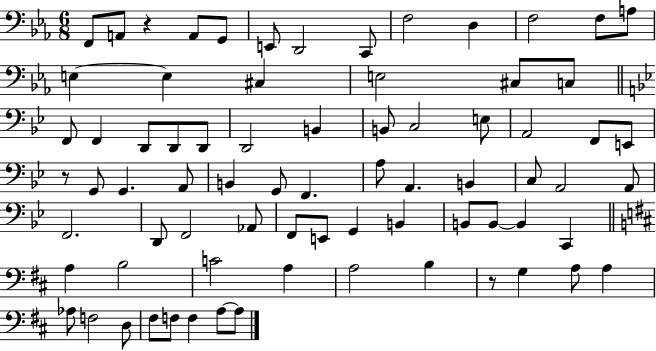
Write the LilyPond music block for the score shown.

{
  \clef bass
  \numericTimeSignature
  \time 6/8
  \key ees \major
  f,8 a,8 r4 a,8 g,8 | e,8 d,2 c,8 | f2 d4 | f2 f8 a8 | \break e4~ e4 cis4 | e2 cis8 c8 | \bar "||" \break \key bes \major f,8 f,4 d,8 d,8 d,8 | d,2 b,4 | b,8 c2 e8 | a,2 f,8 e,8 | \break r8 g,8 g,4. a,8 | b,4 g,8 f,4. | a8 a,4. b,4 | c8 a,2 a,8 | \break f,2. | d,8 f,2 aes,8 | f,8 e,8 g,4 b,4 | b,8 b,8~ b,4 c,4 | \break \bar "||" \break \key d \major a4 b2 | c'2 a4 | a2 b4 | r8 g4 a8 a4 | \break aes8 f2 d8 | fis8 f8 f4 a8~ a8 | \bar "|."
}